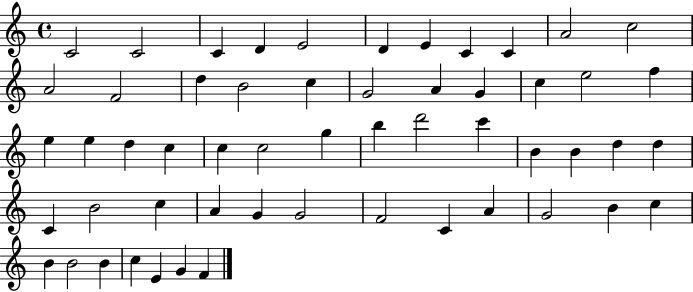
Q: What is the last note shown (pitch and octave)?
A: F4